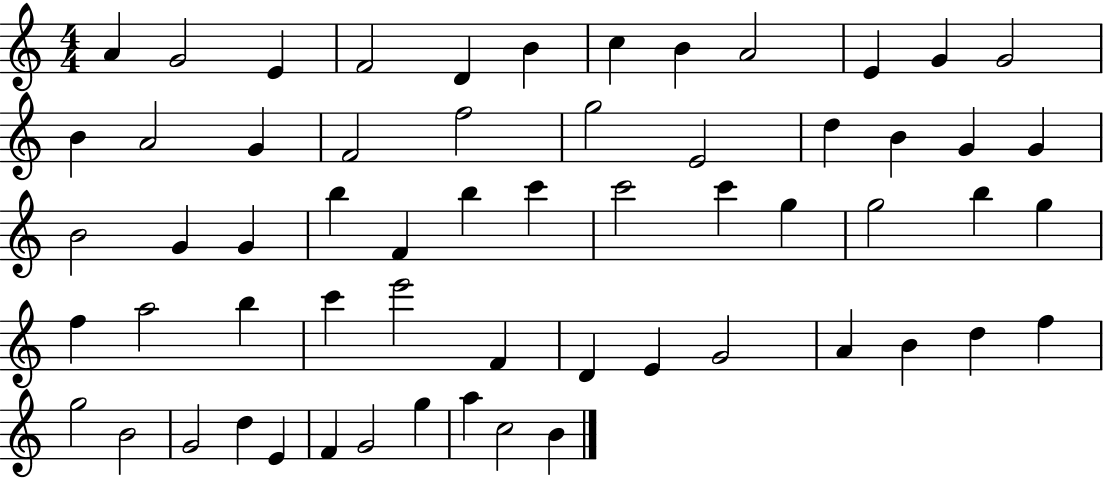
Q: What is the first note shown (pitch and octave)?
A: A4